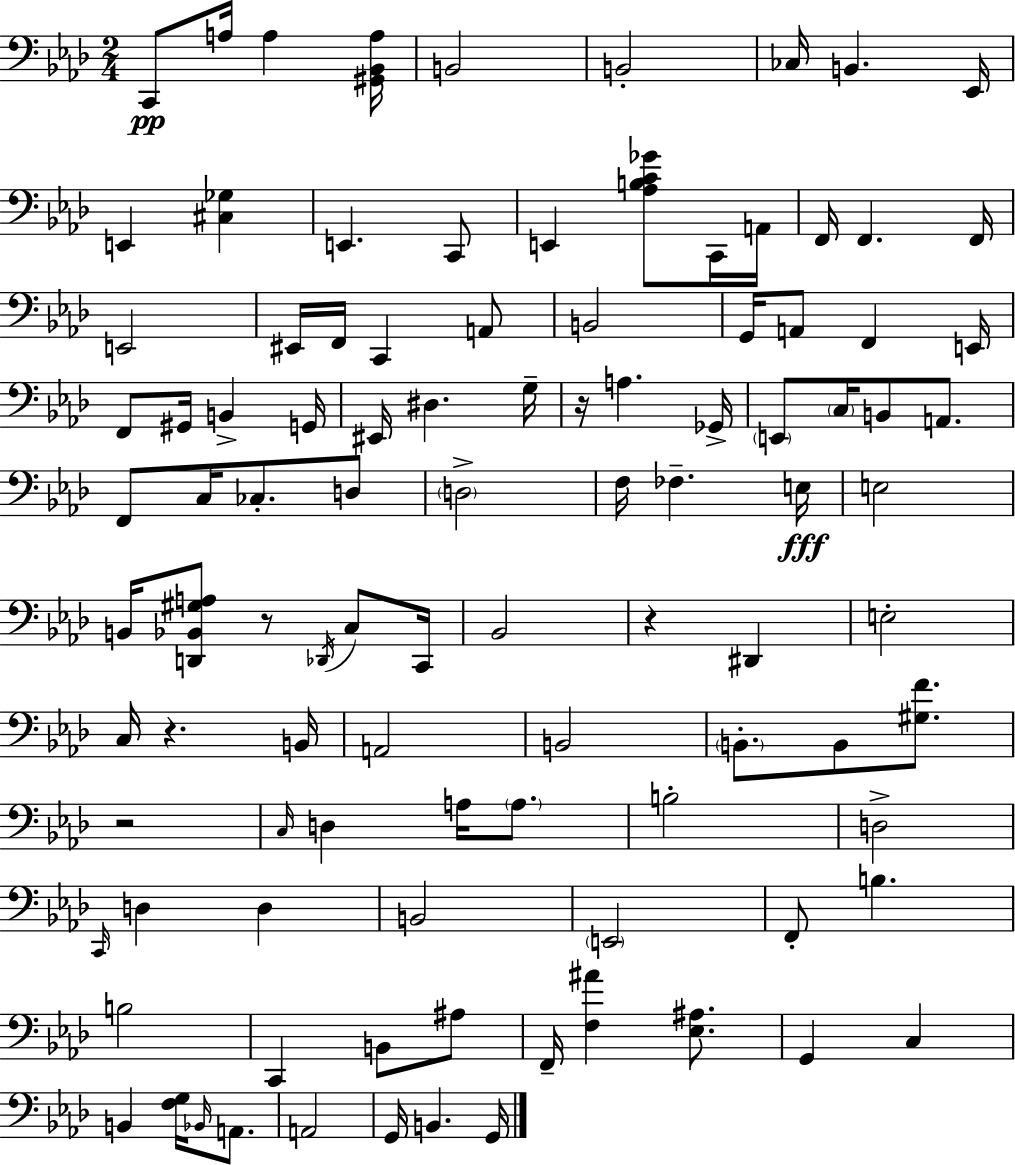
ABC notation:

X:1
T:
M:2/4
L:1/8
K:Fm clef=bass
!pp!C,, =A,/2 =A,2 [^G,,B,,=A,]/2 | =B,,4 | .=B,,4 | _C,/2 =B,,3 E,,/2 |
=E,,2 [^C,_G,]2 | =E,,3 C,, | =E,,2 [A,=B,C_G] C,,/2 =A,,/2 | F,,/2 F,,3 F,,/2 |
=E,,4 | ^E,,/2 F,,/2 C,,2 =A,, | =B,,4 | G,,/2 =A,, F,,2 =E,,/2 |
F,, ^G,,/2 !accent!=B,,2 =G,,/2 | ^E,,/2 ^D,3 !tenuto!G,/2 | z/2 =A,3 !accent!_G,,/2 | =E,, C,/2 =B,, =A,,3/2 |
F,, C,/2 ._C,3/2 =D, | !accent!=D,4 | F,/2 !tenuto!_F,3 !fff!=E,/2 | =E,4 |
=B,,/2 [=D,,_B,,^G,=A,] z {/_D,,/2} C, C,,/2 | B,,4 | z2 ^D,,2 | .=E,4 |
C,/2 z3 =B,,/2 | =A,,4 | =B,,4 | .=B,,3/2 =B,, [^G,F]3/2 |
z4 | {C,/2} =D,2 =A,/2 =A,3/2 | .=B,4 | !accent!=D,4 |
{C,,/2} =D,2 =D,2 | =B,,4 | =E,,4 | .F,, =B,3 |
=B,4 | C,,2 =B,, ^A, | !tenuto!F,,/2 [F,^A]2 [E,^A,]3/2 | G,,2 C,2 |
=B,,2 [F,G,]/2 {_B,,/2} =A,,3/2 | =A,,4 | G,,/2 =B,,3 G,,/2 |]